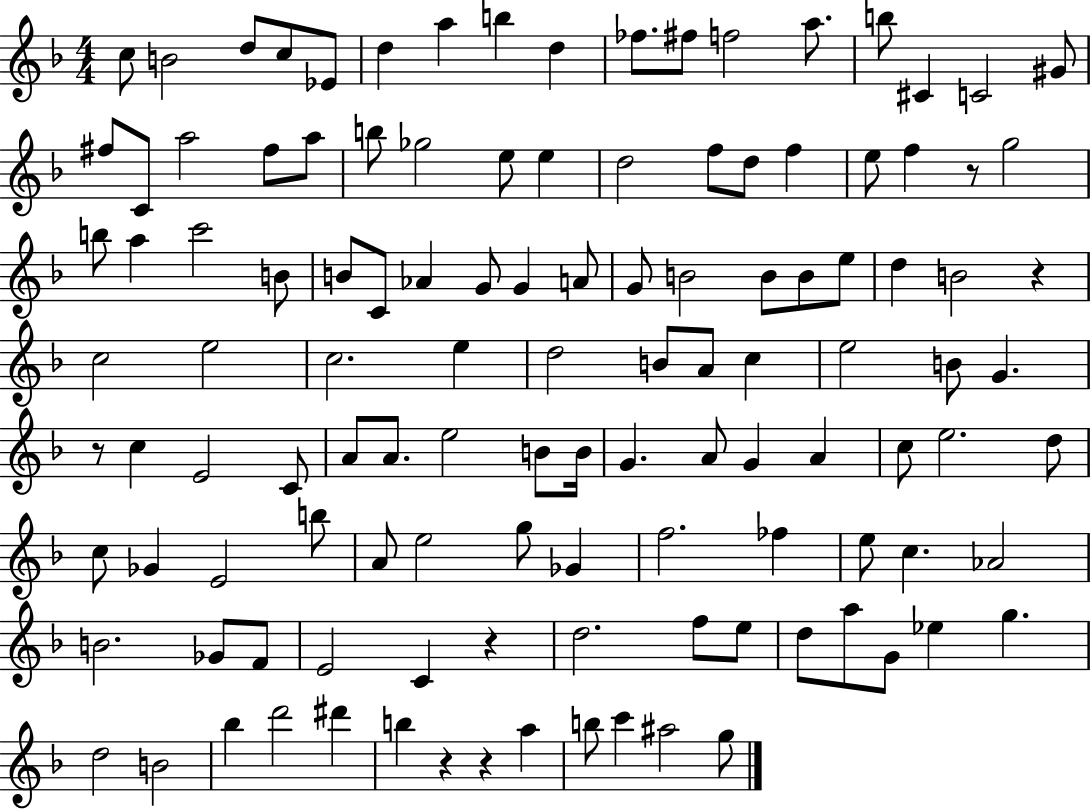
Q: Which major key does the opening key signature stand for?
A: F major